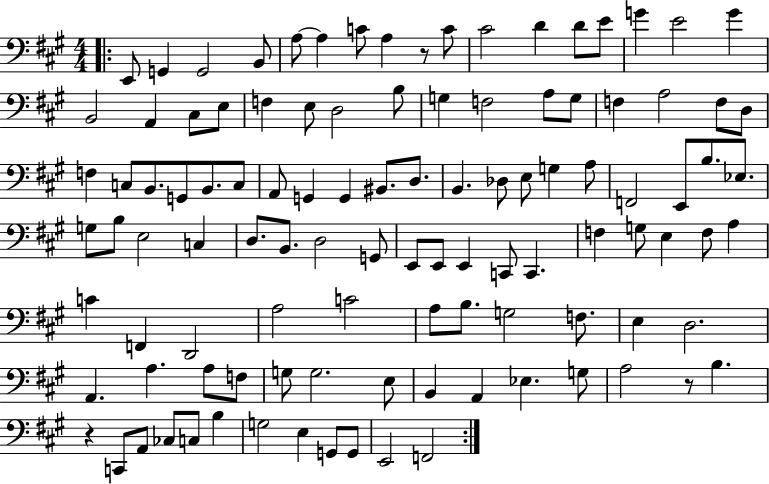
X:1
T:
M:4/4
L:1/8
K:A clef=bass
|: E,, =G,,2 =G,,4 B,, | A,- A,2 =C A,2 z =C | C4 D2 D E | =G2 E4 =G2 |
B,,4 A,,2 C, E, | =F,2 E, D,4 B, | =G,2 =F,4 A, =G, | =F,2 A,4 =F, D, |
=F,2 =C, B,,3/2 =G,, B,,3/2 =C, | A,, =G,,2 =G,,2 ^B,,3/2 D,3/2 | B,,3 _D, E, =G,2 A, | =F,,4 E,, B,3/2 _E,3/2 |
=G, B, E,4 =C,2 | D,3/2 B,,3/2 D,4 =G,, | E,, E,, E,,2 =C,, =C,,3 | =F,2 =G, E,2 =F, A,2 |
=C2 =F,,2 D,,4 | A,4 =C4 | A, B,3/2 =G,4 =F,3/2 | E,2 D,6 |
A,,3 A,3 A, =F, | =G, =G,6 E, | B,,2 A,,2 _E,3 =G, | A,4 z B,3 |
z2 =C,, A,, _C, =C, B,2 | =G,4 E,2 =G,, =G,, | E,,4 =F,,4 :|